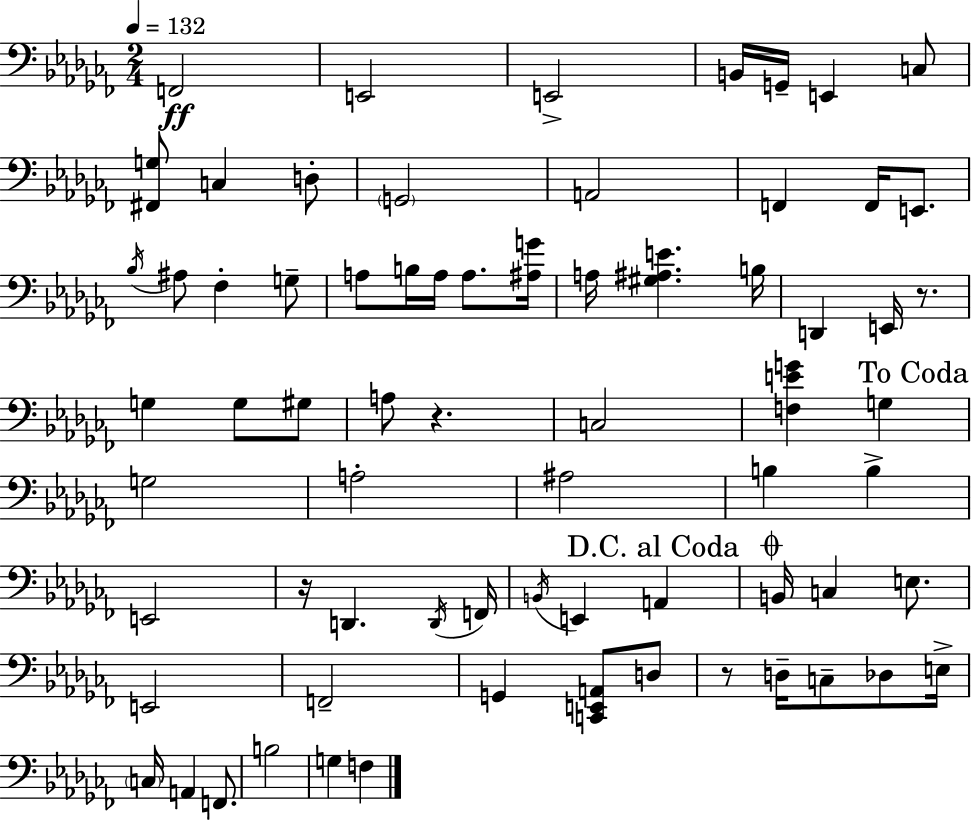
{
  \clef bass
  \numericTimeSignature
  \time 2/4
  \key aes \minor
  \tempo 4 = 132
  f,2\ff | e,2 | e,2-> | b,16 g,16-- e,4 c8 | \break <fis, g>8 c4 d8-. | \parenthesize g,2 | a,2 | f,4 f,16 e,8. | \break \acciaccatura { bes16 } ais8 fes4-. g8-- | a8 b16 a16 a8. <ais g'>16 | a16 <gis ais e'>4. b16 | d,4 e,16 r8. | \break g4 g8 gis8 | a8 r4. | c2 | <f e' g'>4 g4 | \break \once \override Score.RehearsalMark.break-visibility = #begin-of-line-invisible \once \override Score.RehearsalMark.self-alignment-X = #RIGHT \mark "To Coda" g2 | a2-. | ais2 | b4 b4-> | \break e,2 | r16 d,4. \acciaccatura { d,16 } f,16 | \acciaccatura { b,16 } e,4 a,4 | \once \override Score.RehearsalMark.break-visibility = #begin-of-line-invisible \once \override Score.RehearsalMark.self-alignment-X = #RIGHT \mark "D.C. al Coda" <>^\markup { \musicglyph "scripts.coda" } b,16 c4 e8. | \break e,2 | f,2-- | g,4 <c, e, a,>8 d8 | r8 d16-- c8-- des8 e16-> | \break \parenthesize c16 a,4 f,8. | b2 | g4 f4 | \bar "|."
}